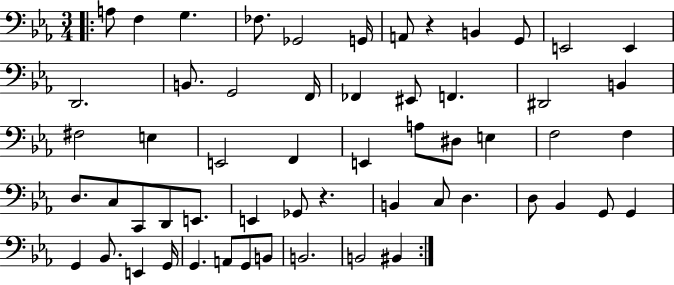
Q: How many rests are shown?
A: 2